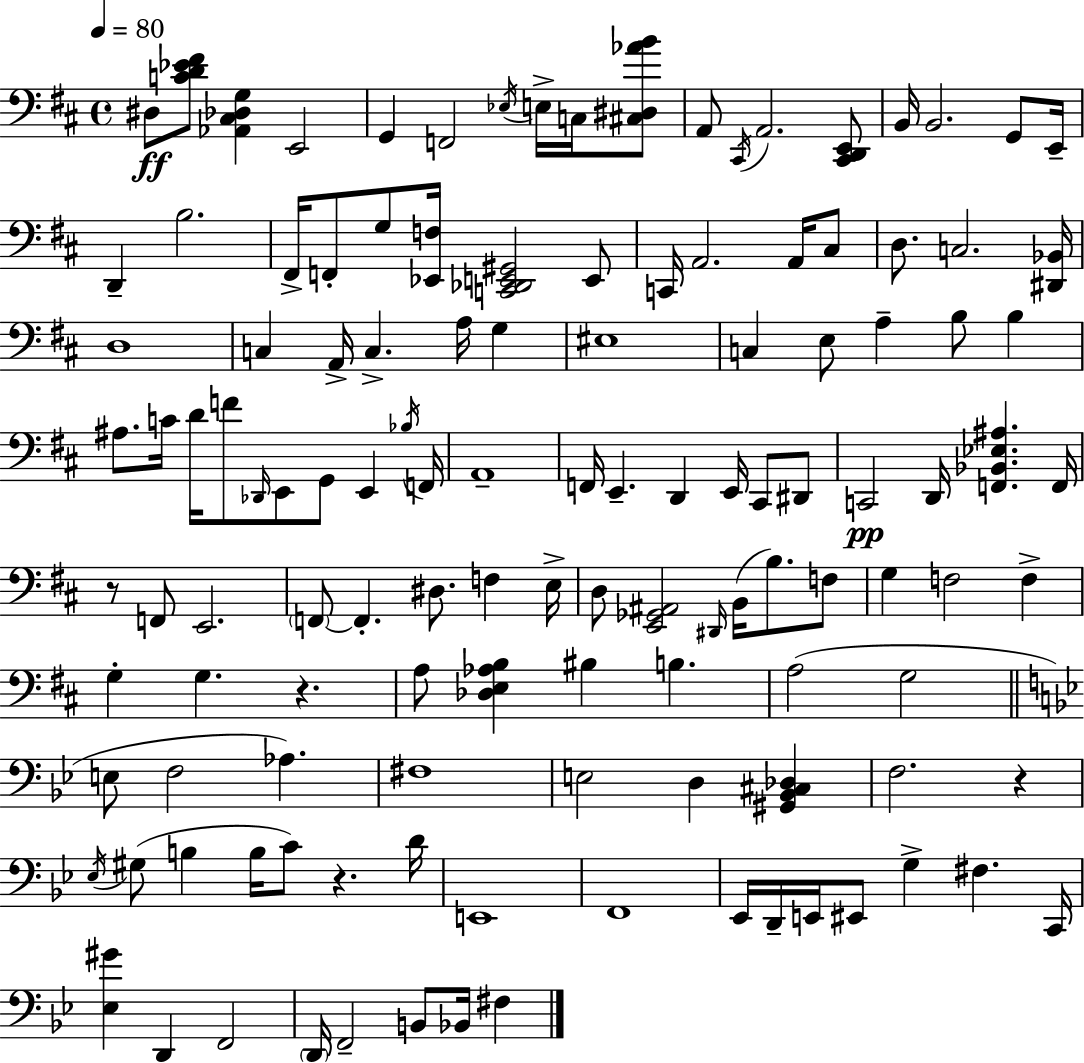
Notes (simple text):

D#3/e [C4,D4,Eb4,F#4]/e [Ab2,C#3,Db3,G3]/q E2/h G2/q F2/h {Eb3/s} E3/s C3/s [C#3,D#3,Ab4,B4]/e A2/e {C#2/s} A2/h. [C#2,D2,E2]/e B2/s B2/h. G2/e E2/s D2/q B3/h. F#2/s F2/e G3/e [Eb2,F3]/s [C2,Db2,E2,G#2]/h E2/e C2/s A2/h. A2/s C#3/e D3/e. C3/h. [D#2,Bb2]/s D3/w C3/q A2/s C3/q. A3/s G3/q E#3/w C3/q E3/e A3/q B3/e B3/q A#3/e. C4/s D4/s F4/e {Db2/s} E2/e G2/e E2/q {Bb3/s} F2/s A2/w F2/s E2/q. D2/q E2/s C#2/e D#2/e C2/h D2/s [F2,Bb2,Eb3,A#3]/q. F2/s R/e F2/e E2/h. F2/e F2/q. D#3/e. F3/q E3/s D3/e [E2,Gb2,A#2]/h {D#2/s} B2/s B3/e. F3/e G3/q F3/h F3/q G3/q G3/q. R/q. A3/e [Db3,E3,Ab3,B3]/q B#3/q B3/q. A3/h G3/h E3/e F3/h Ab3/q. F#3/w E3/h D3/q [G#2,Bb2,C#3,Db3]/q F3/h. R/q {Eb3/s} G#3/e B3/q B3/s C4/e R/q. D4/s E2/w F2/w Eb2/s D2/s E2/s E#2/e G3/q F#3/q. C2/s [Eb3,G#4]/q D2/q F2/h D2/s F2/h B2/e Bb2/s F#3/q